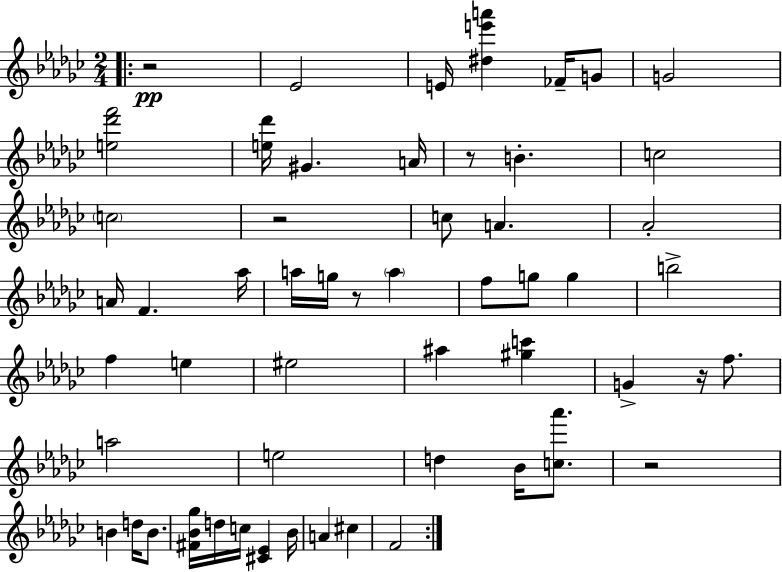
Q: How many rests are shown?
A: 6